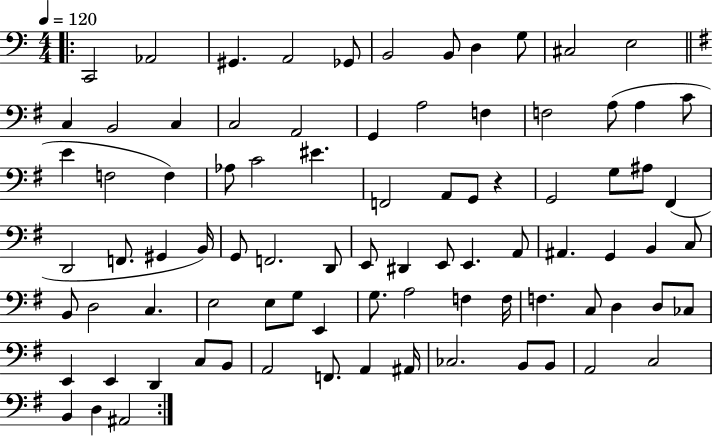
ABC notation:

X:1
T:
M:4/4
L:1/8
Q:1/4=120
K:C clef=bass
|: C,,4 _A,,4 | ^G,,3 A,,4 _G,, | B,,4 B,, D,2 G, | ^C,4 E,4 ||
K:Em clef=bass
C,2 B,,4 C,2 | C,4 A,,4 | G,,2 A,4 =F,2 | =F,4 (A, A,2 C |
E2 =F,4 =F,2) | _A, C4 ^E3 | =F,,4 A,, G,, z2 | G,,4 G, ^A, (F,,2 |
D,,4 =F,,3/2 ^G,,2 B,,/2) | G,, =F,,6 D,, | E,, ^D,,2 E,, E,,3 A,, | ^A,,3 G,,2 B,,2 C, |
B,, D,4 C,3 | E,4 E, G, E,,2 | G,3/2 A,4 =F,2 =F,/2 | =F,3 C, D,2 D, _C, |
E,,2 E,,2 D,,2 C, B,, | A,,4 =F,,3/2 A,,2 ^A,,/2 | _C,6 B,, B,, | A,,4 C,4 |
B,,2 D,2 ^A,,4 :|